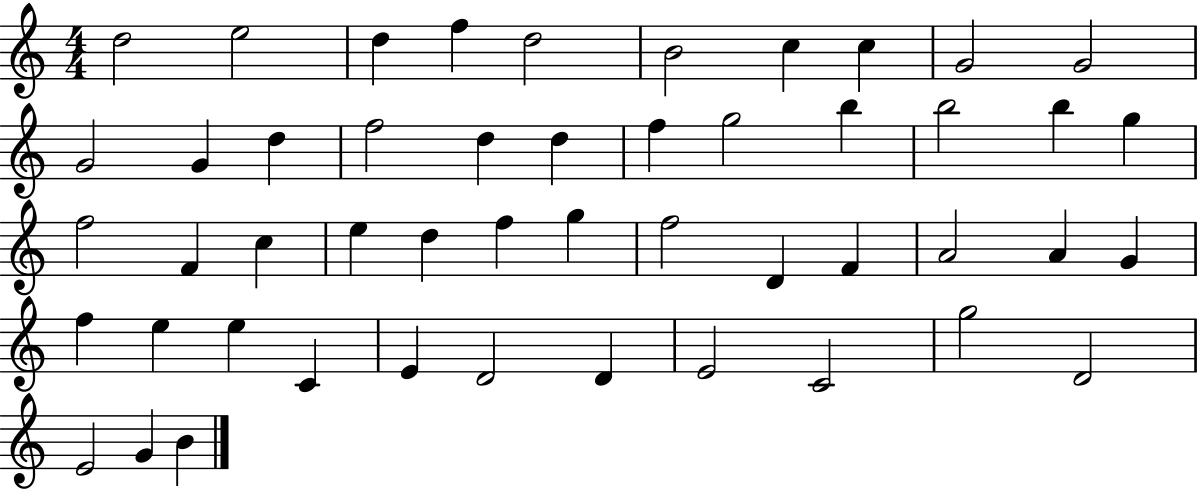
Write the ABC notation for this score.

X:1
T:
M:4/4
L:1/8
K:C
d4 e4 | d2 f2 d4 | B4 c2 c2 | G4 G4 |
G4 G2 d2 | f4 d2 d2 | f2 g4 b2 | b4 b2 g2 |
f4 F2 c2 | e2 d2 f2 g2 | f4 D2 F2 | A4 A2 G2 |
f2 e2 e2 C2 | E2 D4 D2 | E4 C4 | g4 D4 |
E4 G2 B2 |]